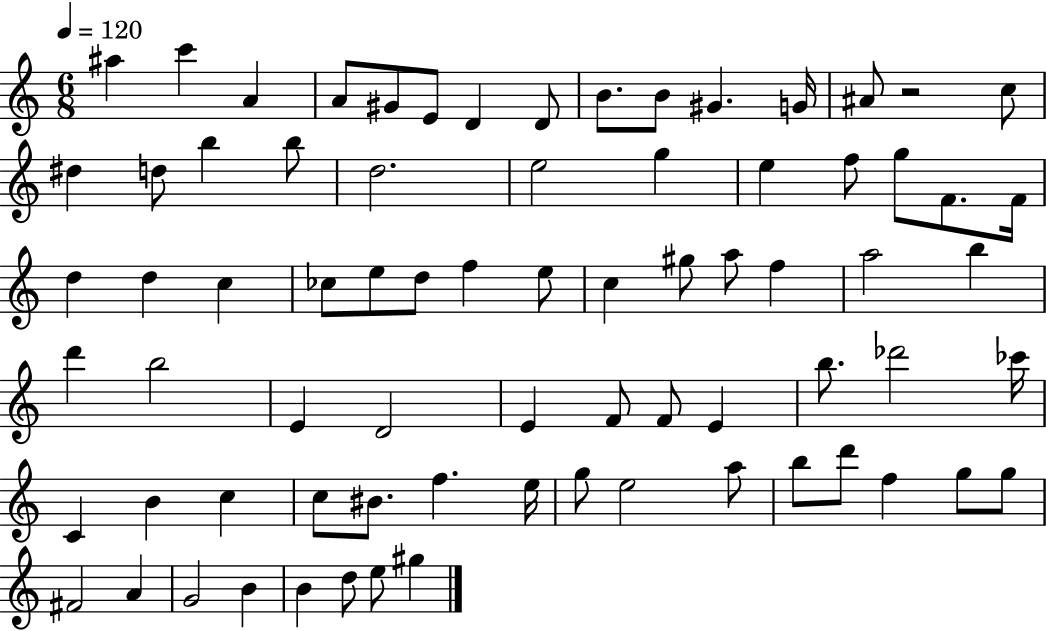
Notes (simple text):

A#5/q C6/q A4/q A4/e G#4/e E4/e D4/q D4/e B4/e. B4/e G#4/q. G4/s A#4/e R/h C5/e D#5/q D5/e B5/q B5/e D5/h. E5/h G5/q E5/q F5/e G5/e F4/e. F4/s D5/q D5/q C5/q Cb5/e E5/e D5/e F5/q E5/e C5/q G#5/e A5/e F5/q A5/h B5/q D6/q B5/h E4/q D4/h E4/q F4/e F4/e E4/q B5/e. Db6/h Cb6/s C4/q B4/q C5/q C5/e B#4/e. F5/q. E5/s G5/e E5/h A5/e B5/e D6/e F5/q G5/e G5/e F#4/h A4/q G4/h B4/q B4/q D5/e E5/e G#5/q